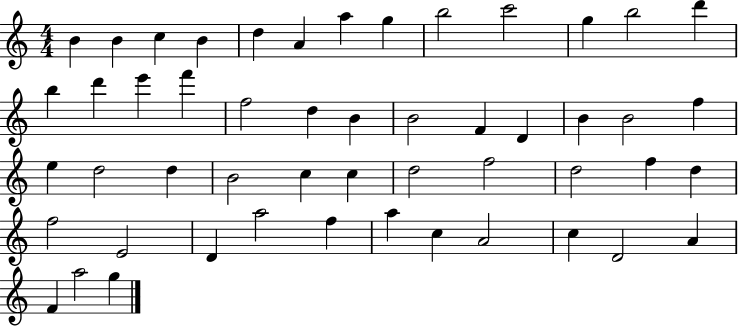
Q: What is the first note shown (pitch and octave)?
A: B4